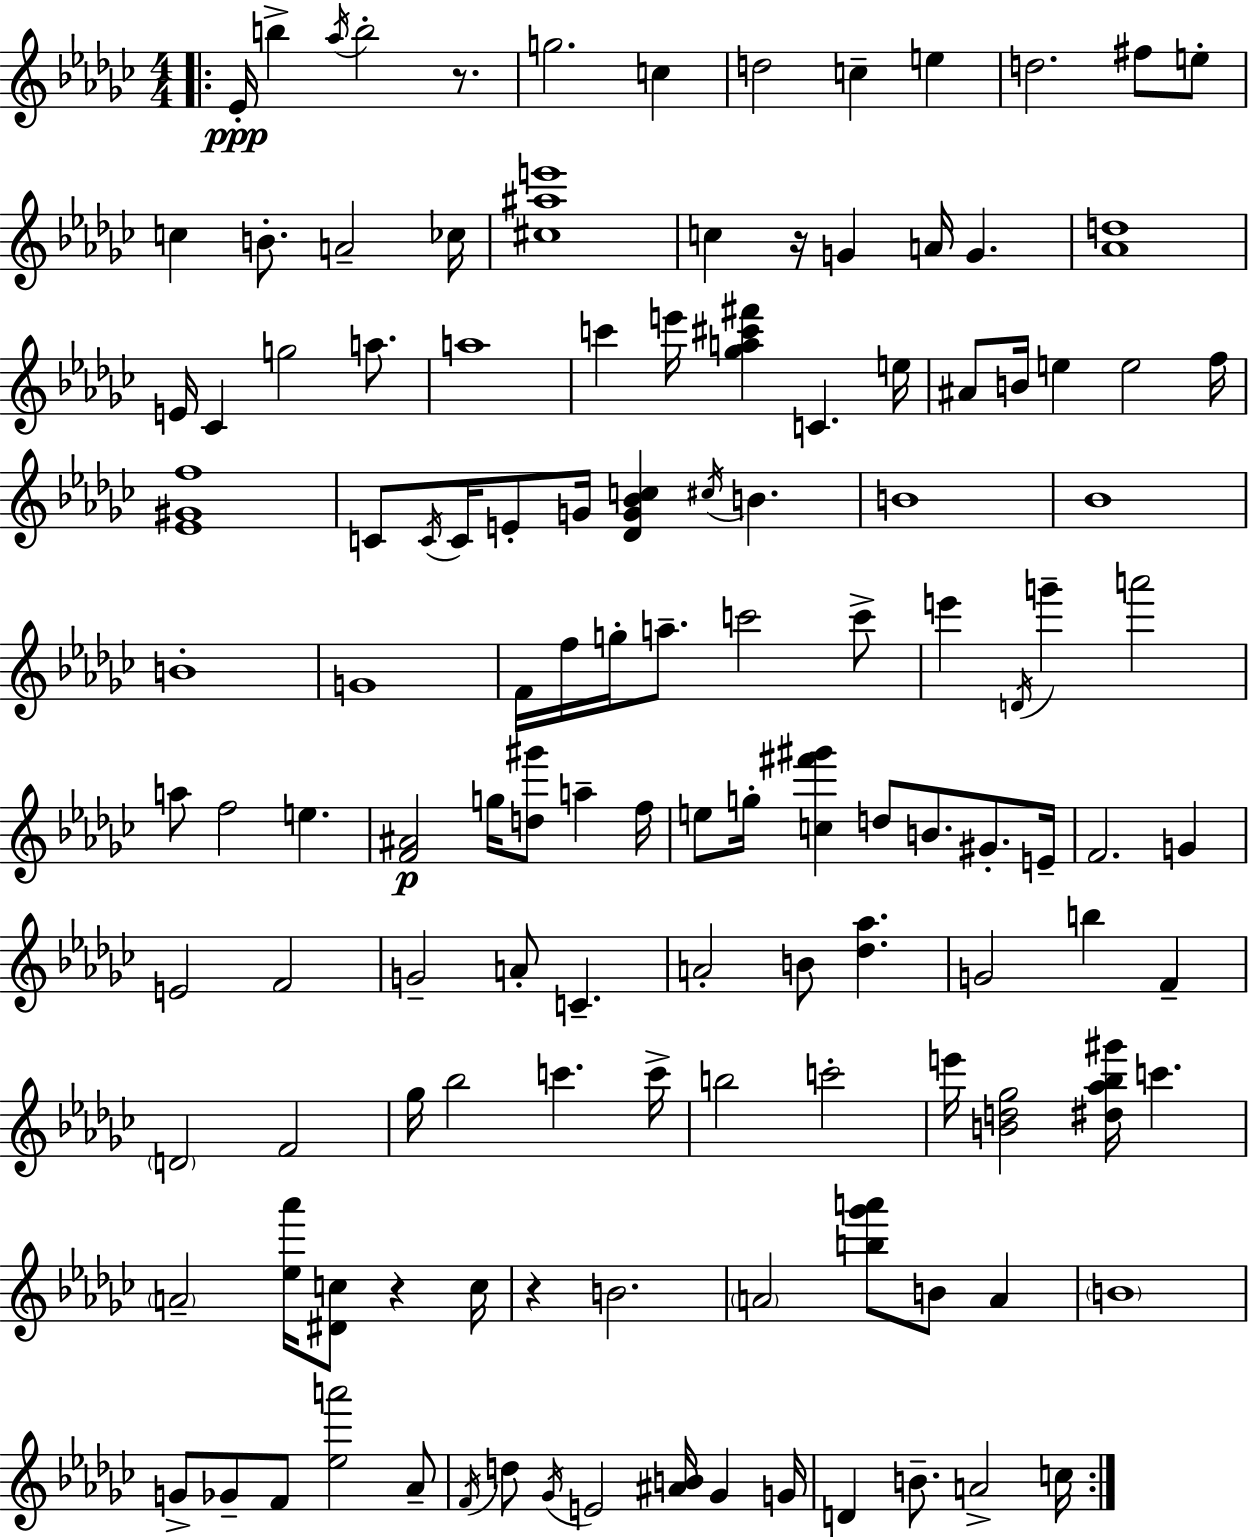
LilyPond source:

{
  \clef treble
  \numericTimeSignature
  \time 4/4
  \key ees \minor
  \repeat volta 2 { \bar ".|:" ees'16-.\ppp b''4-> \acciaccatura { aes''16 } b''2-. r8. | g''2. c''4 | d''2 c''4-- e''4 | d''2. fis''8 e''8-. | \break c''4 b'8.-. a'2-- ces''16 | <cis'' ais'' e'''>1 | c''4 r16 g'4 a'16 g'4. | <aes' d''>1 | \break e'16 ces'4 g''2 a''8. | a''1 | c'''4 e'''16 <ges'' a'' cis''' fis'''>4 c'4. e''16 | ais'8 b'16 e''4 e''2 f''16 | \break <ees' gis' f''>1 | c'8 \acciaccatura { c'16 } c'16 e'8-. g'16 <des' g' bes' c''>4 \acciaccatura { cis''16 } b'4. | b'1 | bes'1 | \break b'1-. | g'1 | f'16 f''16 g''16-. a''8.-- c'''2 c'''8-> | e'''4 \acciaccatura { d'16 } g'''4-- a'''2 | \break a''8 f''2 e''4. | <f' ais'>2\p g''16 <d'' gis'''>8 a''4-- f''16 | e''8 g''16-. <c'' fis''' gis'''>4 d''8 b'8. gis'8.-. e'16-- | f'2. g'4 | \break e'2 f'2 | g'2-- a'8-. c'4.-- | a'2-. b'8 <des'' aes''>4. | g'2 b''4 f'4-- | \break \parenthesize d'2 f'2 | ges''16 bes''2 c'''4. c'''16-> | b''2 c'''2-. | e'''16 <b' d'' ges''>2 <dis'' aes'' bes'' gis'''>16 c'''4. | \break \parenthesize a'2-- <ees'' aes'''>16 <dis' c''>8 r4 c''16 | r4 b'2. | \parenthesize a'2 <b'' ges''' a'''>8 b'8 a'4 | \parenthesize b'1 | \break g'8-> ges'8-- f'8 <ees'' a'''>2 aes'8-- | \acciaccatura { f'16 } d''8 \acciaccatura { ges'16 } e'2 <ais' b'>16 ges'4 g'16 | d'4 b'8.-- a'2-> c''16 | }
}